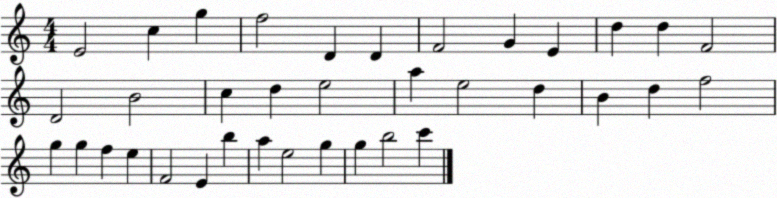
X:1
T:
M:4/4
L:1/8
K:C
E4 c2 g2 | f4 D2 D2 | F4 G2 E2 | d2 d2 F4 |
D4 B4 | c2 d2 e4 | a2 e4 d2 | B2 d2 f4 |
g2 g2 f2 e2 | F4 E2 b2 | a2 e4 g2 | g2 b4 c'2 |]